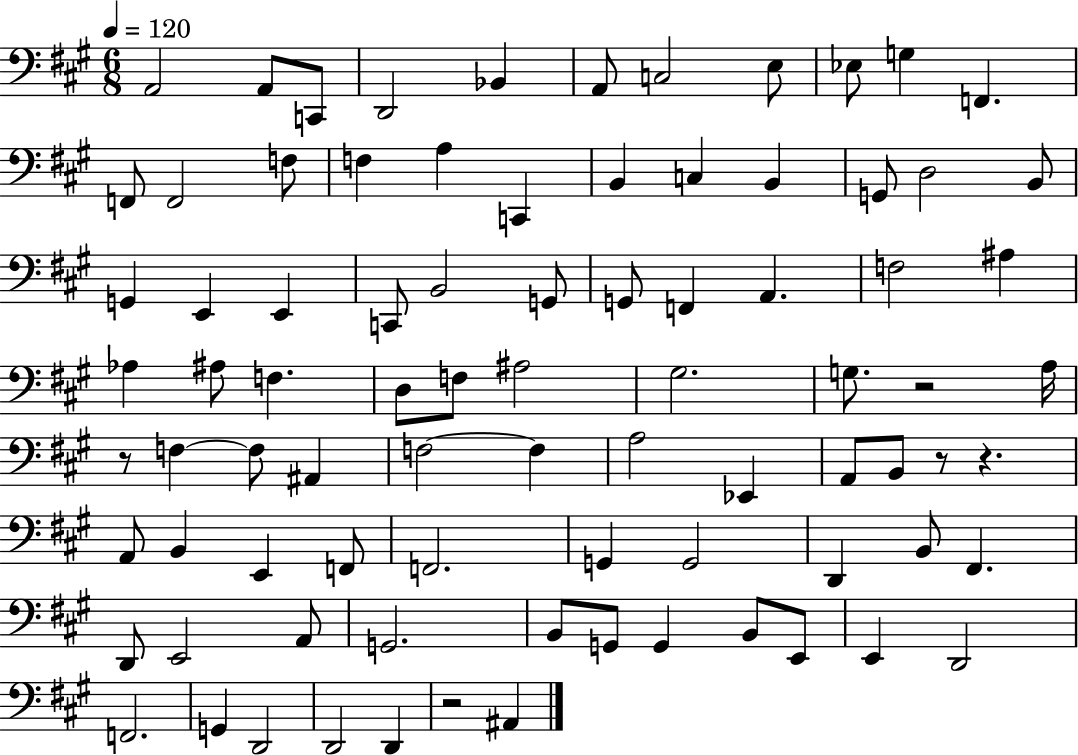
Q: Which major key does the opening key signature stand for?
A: A major